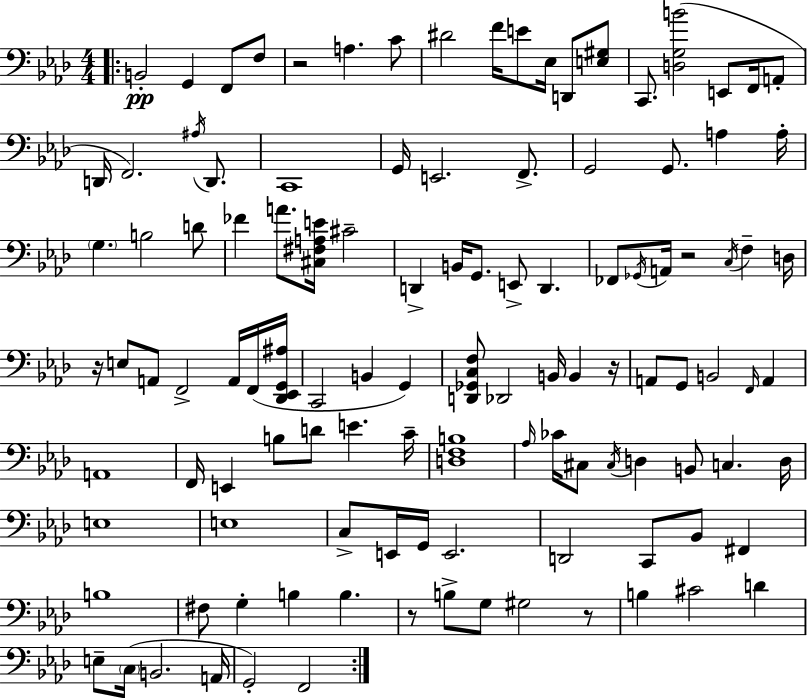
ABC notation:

X:1
T:
M:4/4
L:1/8
K:Ab clef=bass
|: !pp!.=B,,4 G,,2 F,, F, | z4 =A,3 C | ^D4 F/2 =E _E,/2 =D,, [=E,^G,] | C,,3/2 ([=D,G,=B]4 =E,, F,,/2 .=A,, |
=D,,/2 F,,6) {/^A,/2} =D,,3/2 | C,,8 | G,,/2 =E,,6 !accent!F,,3/2 | G,,4 G,,3/2 =A,2 .=A,/2 |
G,3 =B,4 =D | _F2 =A3/2 [^C,^F,=A,=E]/2 !tenuto!^C4 | !accent!=D,,2 =B,,/2 G,,3/2 !accent!=E,, =D,,3 | _F,, {/_G,,/2} =A,,/2 z4 {/C,/2} !tenuto!=F,2 =D,/2 |
z/2 =E, =A,, !accent!F,,4 =A,,/2 (F,,/2 [D,,_E,,G,,^A,]/2 | C,,4 =B,,2 G,,2) | [=D,,_G,,C,F,] _D,,4 =B,,/2 =B,,2 z/2 | =A,, G,, =B,,4 {F,,/2} =A,,2 |
=A,,8 | F,,/2 =E,,2 =B, =D =E3 !tenuto!C/2 | [=D,F,=B,]8 | {A,/2} _C/2 ^C, {/^C,/2} =D,2 =B,, =C,3 =D,/2 |
=E,8 | =E,8 | !accent!C, =E,,/2 G,,/2 =E,,6 | =D,,4 C,, B,, ^F,,2 |
=B,8 | ^F, .G,2 =B,2 =B,3 | z !accent!=B, G, ^G,4 z | =B,2 ^C4 =D2 |
!tenuto!=E, (C,/2 =B,,6 =A,,/2 | .G,,4) F,,4 :|